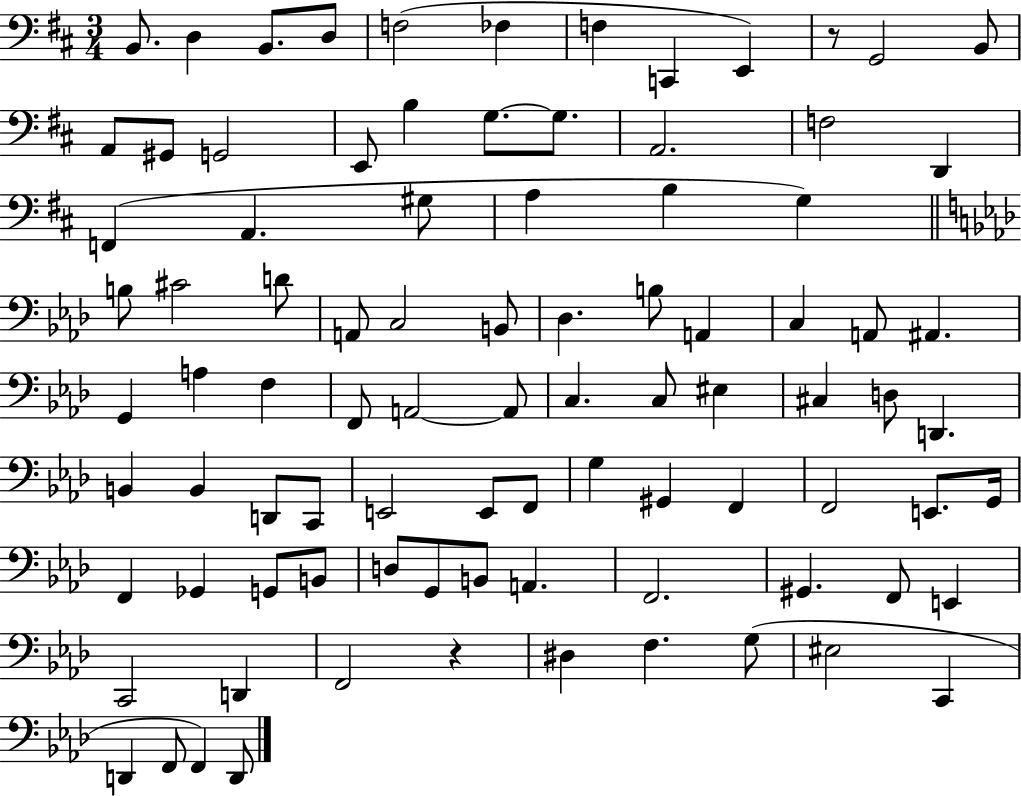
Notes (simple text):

B2/e. D3/q B2/e. D3/e F3/h Fb3/q F3/q C2/q E2/q R/e G2/h B2/e A2/e G#2/e G2/h E2/e B3/q G3/e. G3/e. A2/h. F3/h D2/q F2/q A2/q. G#3/e A3/q B3/q G3/q B3/e C#4/h D4/e A2/e C3/h B2/e Db3/q. B3/e A2/q C3/q A2/e A#2/q. G2/q A3/q F3/q F2/e A2/h A2/e C3/q. C3/e E#3/q C#3/q D3/e D2/q. B2/q B2/q D2/e C2/e E2/h E2/e F2/e G3/q G#2/q F2/q F2/h E2/e. G2/s F2/q Gb2/q G2/e B2/e D3/e G2/e B2/e A2/q. F2/h. G#2/q. F2/e E2/q C2/h D2/q F2/h R/q D#3/q F3/q. G3/e E#3/h C2/q D2/q F2/e F2/q D2/e